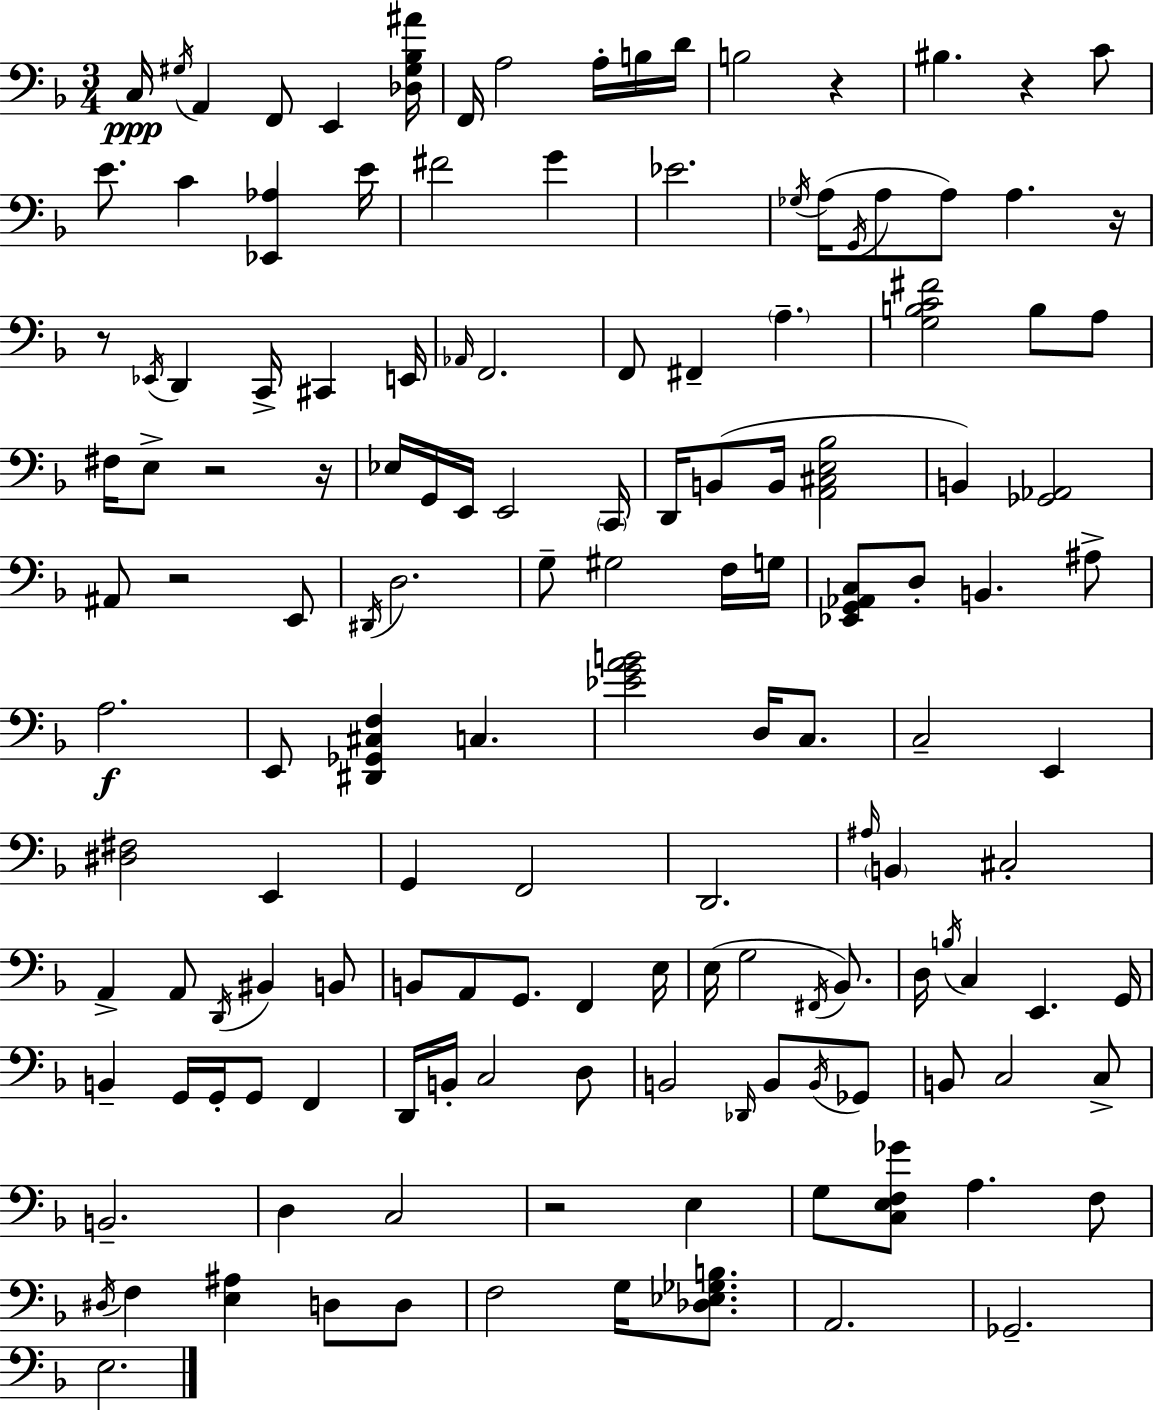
C3/s {G#3/s} A2/q F2/e E2/q [Db3,G#3,Bb3,A#4]/s F2/s A3/h A3/s B3/s D4/s B3/h R/q B#3/q. R/q C4/e E4/e. C4/q [Eb2,Ab3]/q E4/s F#4/h G4/q Eb4/h. {Gb3/s} A3/s {G2/s} A3/e A3/e A3/q. R/s R/e {Eb2/s} D2/q C2/s C#2/q E2/s {Ab2/s} F2/h. F2/e F#2/q A3/q. [G3,B3,C4,F#4]/h B3/e A3/e F#3/s E3/e R/h R/s Eb3/s G2/s E2/s E2/h C2/s D2/s B2/e B2/s [A2,C#3,E3,Bb3]/h B2/q [Gb2,Ab2]/h A#2/e R/h E2/e {D#2/s} D3/h. G3/e G#3/h F3/s G3/s [Eb2,G2,Ab2,C3]/e D3/e B2/q. A#3/e A3/h. E2/e [D#2,Gb2,C#3,F3]/q C3/q. [Eb4,G4,A4,B4]/h D3/s C3/e. C3/h E2/q [D#3,F#3]/h E2/q G2/q F2/h D2/h. {A#3/s} B2/q C#3/h A2/q A2/e {D2/s} B#2/q B2/e B2/e A2/e G2/e. F2/q E3/s E3/s G3/h {F#2/s} Bb2/e. D3/s {B3/s} C3/q E2/q. G2/s B2/q G2/s G2/s G2/e F2/q D2/s B2/s C3/h D3/e B2/h {Db2/s} B2/e {B2/s} Gb2/e B2/e C3/h C3/e B2/h. D3/q C3/h R/h E3/q G3/e [C3,E3,F3,Gb4]/e A3/q. F3/e {D#3/s} F3/q [E3,A#3]/q D3/e D3/e F3/h G3/s [Db3,Eb3,Gb3,B3]/e. A2/h. Gb2/h. E3/h.